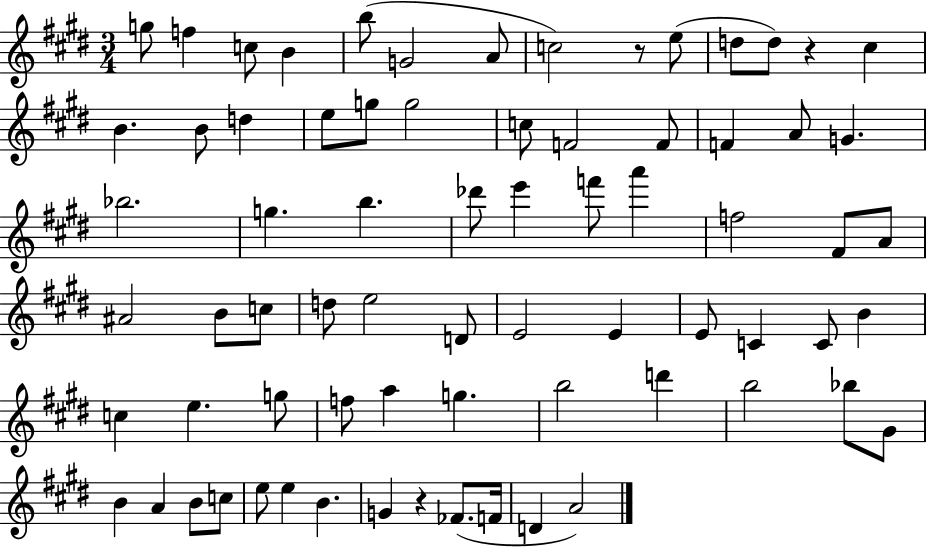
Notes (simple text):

G5/e F5/q C5/e B4/q B5/e G4/h A4/e C5/h R/e E5/e D5/e D5/e R/q C#5/q B4/q. B4/e D5/q E5/e G5/e G5/h C5/e F4/h F4/e F4/q A4/e G4/q. Bb5/h. G5/q. B5/q. Db6/e E6/q F6/e A6/q F5/h F#4/e A4/e A#4/h B4/e C5/e D5/e E5/h D4/e E4/h E4/q E4/e C4/q C4/e B4/q C5/q E5/q. G5/e F5/e A5/q G5/q. B5/h D6/q B5/h Bb5/e G#4/e B4/q A4/q B4/e C5/e E5/e E5/q B4/q. G4/q R/q Fb4/e. F4/s D4/q A4/h